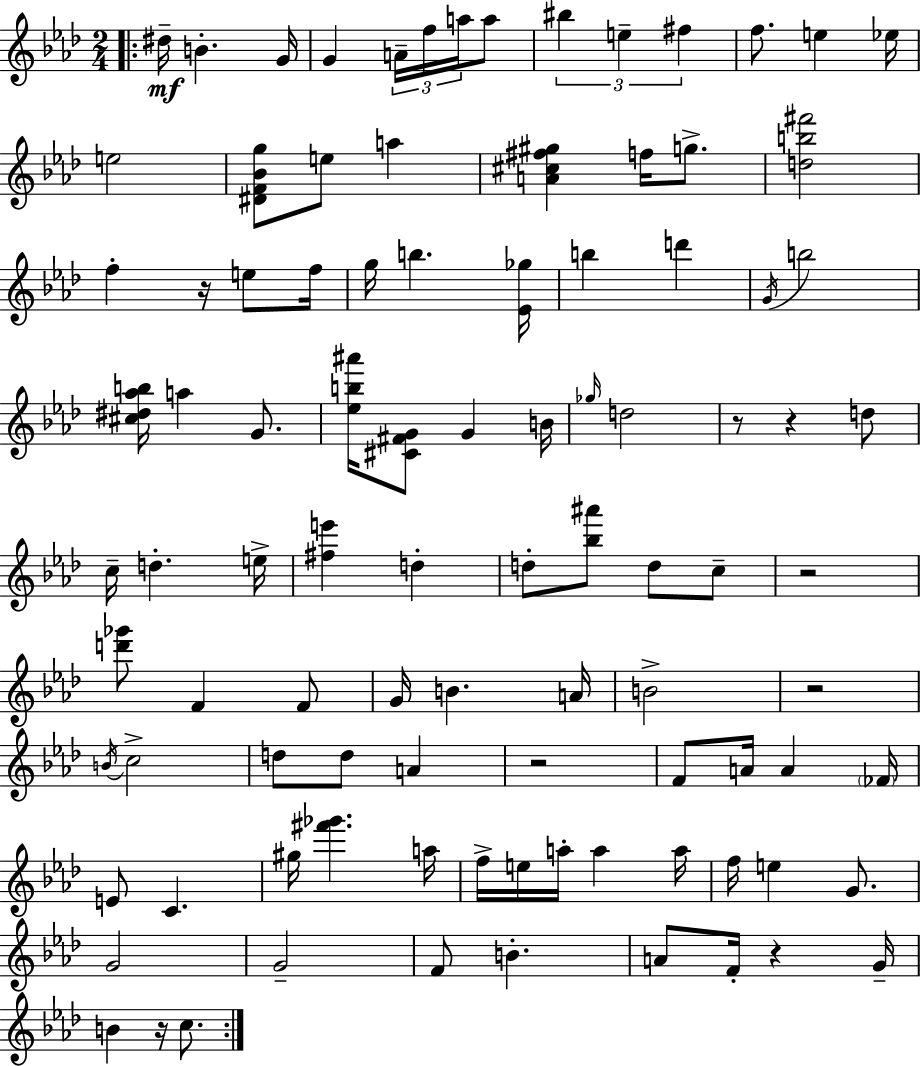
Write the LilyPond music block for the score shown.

{
  \clef treble
  \numericTimeSignature
  \time 2/4
  \key aes \major
  \repeat volta 2 { \bar ".|:" dis''16--\mf b'4.-. g'16 | g'4 \tuplet 3/2 { a'16-- f''16 a''16 } a''8 | \tuplet 3/2 { bis''4 e''4-- fis''4 } | f''8. e''4 ees''16 | \break e''2 | <dis' f' bes' g''>8 e''8 a''4 | <a' cis'' fis'' gis''>4 f''16 g''8.-> | <d'' b'' fis'''>2 | \break f''4-. r16 e''8 f''16 | g''16 b''4. <ees' ges''>16 | b''4 d'''4 | \acciaccatura { g'16 } b''2 | \break <cis'' dis'' aes'' b''>16 a''4 g'8. | <ees'' b'' ais'''>16 <cis' fis' g'>8 g'4 b'16 | \grace { ges''16 } d''2 | r8 r4 d''8 | \break c''16-- d''4.-. e''16-> | <fis'' e'''>4 d''4-. | d''8-. <bes'' ais'''>8 d''8 c''8-- | r2 | \break <d''' ges'''>8 f'4 f'8 | g'16 b'4. a'16 | b'2-> | r2 | \break \acciaccatura { b'16 } c''2-> | d''8 d''8 a'4 | r2 | f'8 a'16 a'4 \parenthesize fes'16 | \break e'8 c'4. | gis''16 <fis''' ges'''>4. a''16 | f''16-> e''16 a''16-. a''4 a''16 | f''16 e''4 g'8. | \break g'2 | g'2-- | f'8 b'4.-. | a'8 f'16-. r4 g'16-- | \break b'4 r16 c''8. | }
}